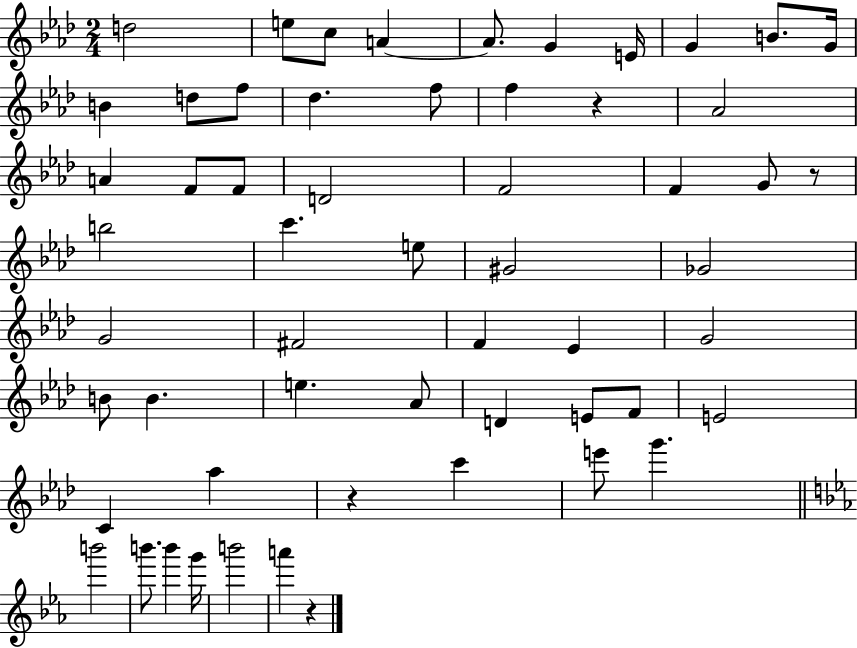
X:1
T:
M:2/4
L:1/8
K:Ab
=d4 | =e c =A2- | =A3/2 G2 =E/2 | G2 =B3/2 G/2 |
=B2 =d f | d3 f | f2 z2 | A4 |
=A2 F F | =D4 | F4 | F2 G z |
=b4 | c'3 =e | ^G4 | _G4 |
G4 | ^F4 | F2 E2 | G4 |
=B =B3 | =e3 A | =D2 =E F | =E4 |
C2 a2 | z2 c'2 | =e' g'3 ||
K:Cm
=b'4 | =b'3/2 =b'2 g'/2 | =b'4 | =a'2 z2 |]